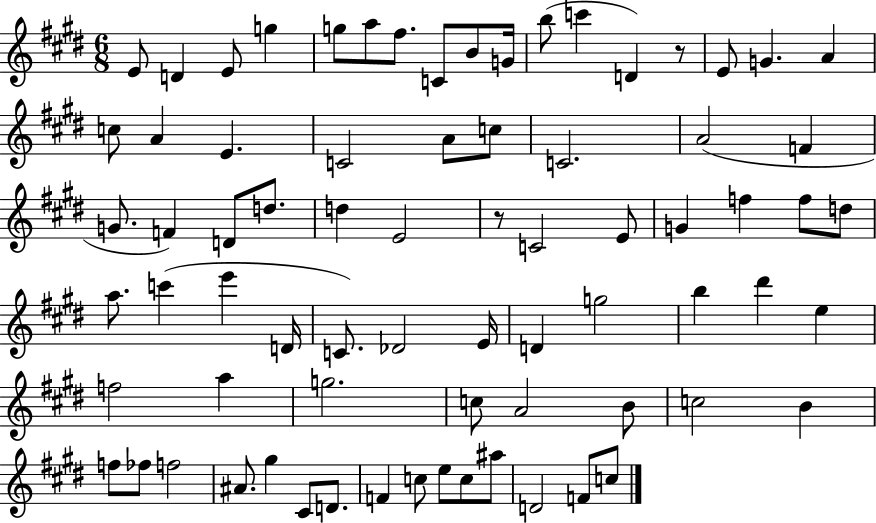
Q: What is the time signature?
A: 6/8